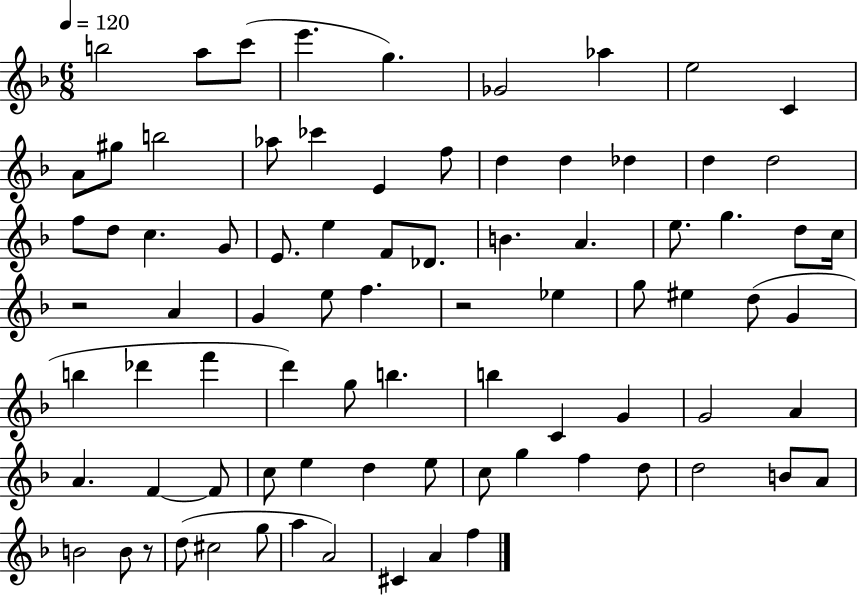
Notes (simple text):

B5/h A5/e C6/e E6/q. G5/q. Gb4/h Ab5/q E5/h C4/q A4/e G#5/e B5/h Ab5/e Cb6/q E4/q F5/e D5/q D5/q Db5/q D5/q D5/h F5/e D5/e C5/q. G4/e E4/e. E5/q F4/e Db4/e. B4/q. A4/q. E5/e. G5/q. D5/e C5/s R/h A4/q G4/q E5/e F5/q. R/h Eb5/q G5/e E#5/q D5/e G4/q B5/q Db6/q F6/q D6/q G5/e B5/q. B5/q C4/q G4/q G4/h A4/q A4/q. F4/q F4/e C5/e E5/q D5/q E5/e C5/e G5/q F5/q D5/e D5/h B4/e A4/e B4/h B4/e R/e D5/e C#5/h G5/e A5/q A4/h C#4/q A4/q F5/q